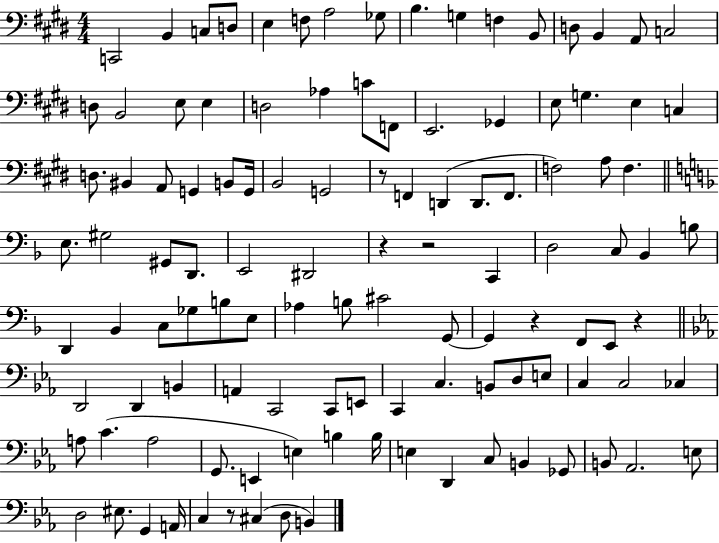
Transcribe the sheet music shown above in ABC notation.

X:1
T:
M:4/4
L:1/8
K:E clef=bass
=C,,4 B,,2 =C, =D, | E,2 =F, A,4 _G, | B,3 =G,2 =F,2 B,, | =D, B,,2 A,, =C,4 |
=D, B,,4 E, E,2 | =D,4 _A,2 =C =F,, | E,,6 _G,,2 | E, =G,3 E,2 =C,2 |
=D,3/2 ^B,,2 A,, =G,,2 =B,, =G,,/2 | B,,4 =G,,4 | z =F,,2 (=D,,2 =D,,3/2 =F,,3/2 | =F,4) A, =F,3 ||
K:Dm clef=bass
E,3/2 ^G,4 ^G,, D,,3/2 | E,,4 ^D,,4 | z2 z4 C,,2 | D,4 C, B,,2 =B, |
D,,2 B,,2 C, _G, =B, E, | _A,2 =B, ^C4 G,,- | G,,2 z2 F,, E,, z2 ||
K:Eb clef=bass
D,,4 D,,2 =B,,2 | =A,,2 C,,4 C,, =E,, | C,,2 C,3 =B,, D, =E, | C,2 C,4 _C,2 |
=A, (C3 =A,4 | G,,3/2 =E,,2 =E,2) =B,2 =B,/2 | =E,2 D,,2 C, =B,,2 _G,, | =B,, A,,6 =E, |
D,4 ^E,3/2 G,,2 =A,,/2 | C,2 z (^C,2 D, =B,,2) |]